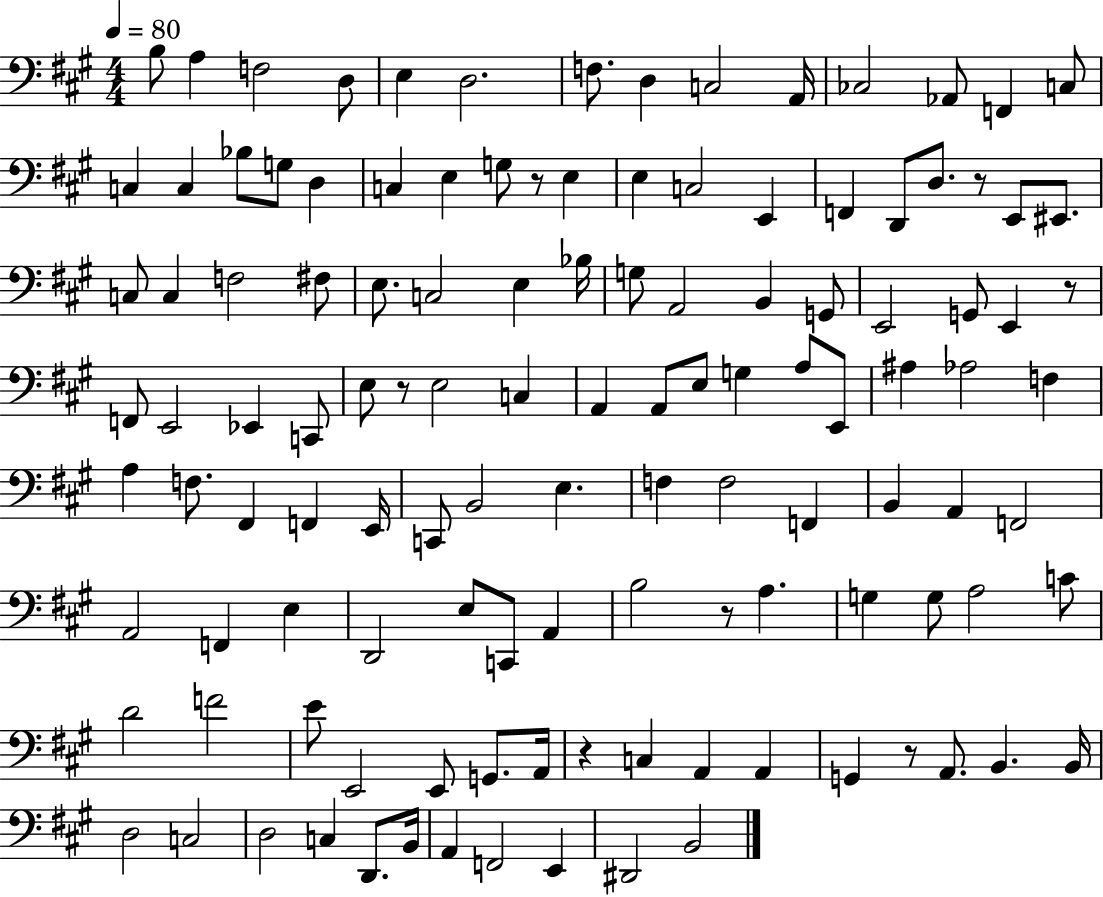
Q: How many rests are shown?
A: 7